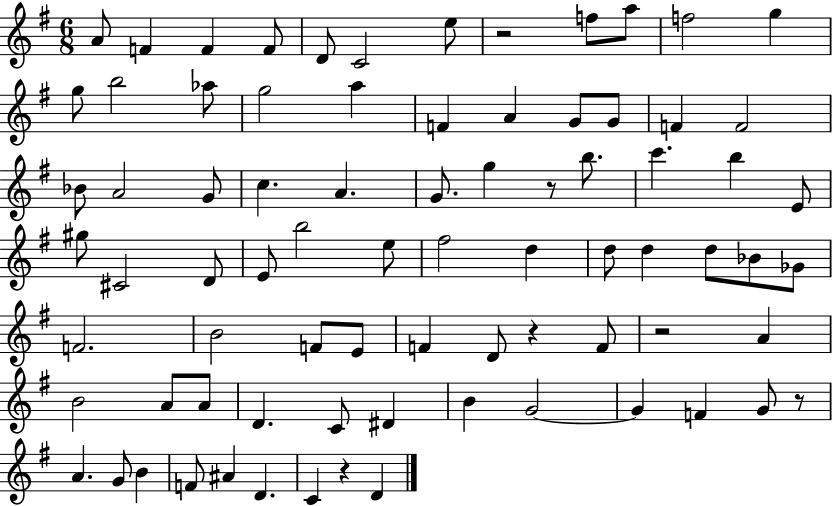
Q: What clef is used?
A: treble